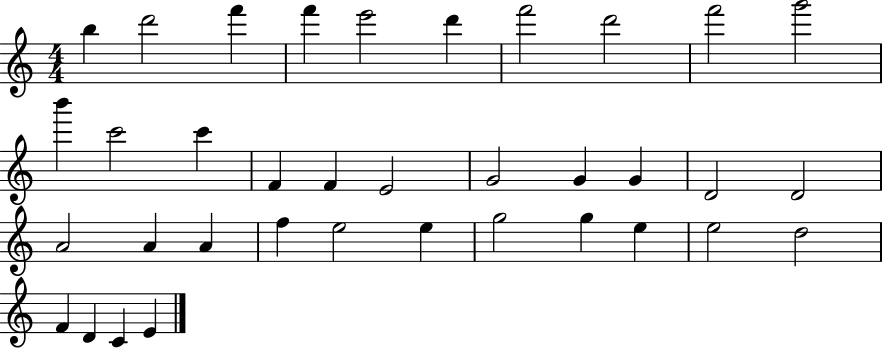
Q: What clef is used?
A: treble